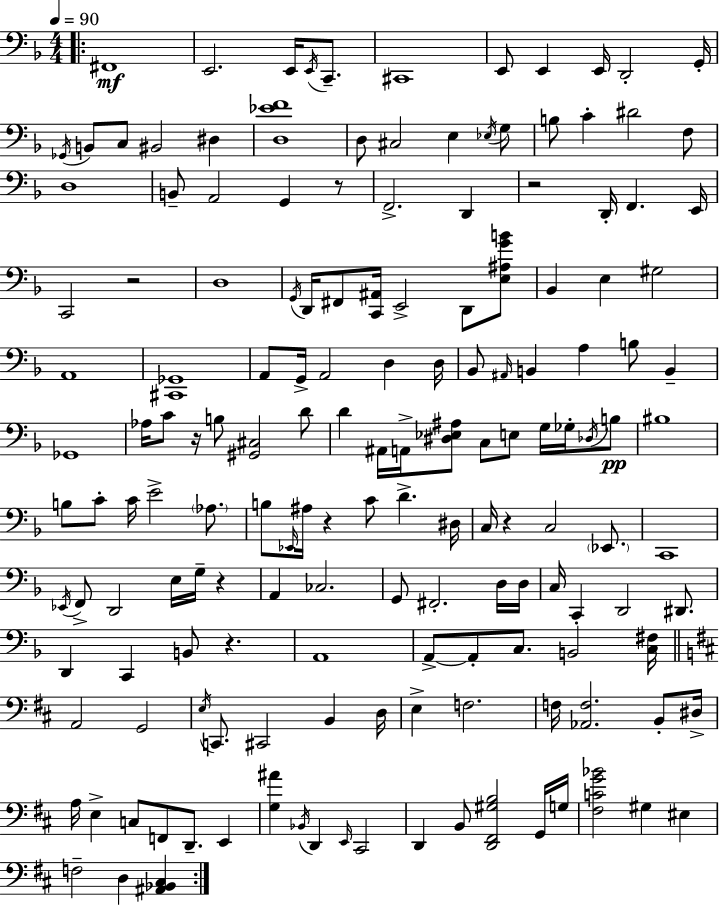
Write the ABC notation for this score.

X:1
T:
M:4/4
L:1/8
Q:1/4=90
K:F clef=bass
|: !mf!^F,,8 | E,,6 E,,/2 {/E,,/2} !tenuto!C,,3/2 | ^C,,8 | E,, E,,2 E,,/2 .D,,4 .G,,/2 |
{/_G,,/2} =B,, C, ^B,,4 ^D,2 | [D,_EF]8 | D, ^C,4 E,2 {/_E,/2} G, | =B, .C2 ^D4 F, |
D,8 | !tenuto!=B,, A,,4 G,,2 z | !accent!F,,6 D,,2 | z4 .D,,/2 F,,3 E,,/2 |
C,,4 z4 | D,8 | {/G,,/2} D,,/2 ^F,, [C,,^A,,]/2 !accent!E,,4 D,, [E,^A,G=B] | B,,2 E,2 ^G,4 |
A,,8 | [^C,,_G,,]8 | A,, !accent!G,,/2 A,,4 D,2 D,/2 | B,, {^A,,/2} =B,,2 =A,2 =B, !tenuto!=B,,2 |
_G,,8 | _A,/2 C z/2 =B, [^G,,^C,]4 D | D2 ^A,,/2 !accent!=A,,/2 [^D,_E,^A,] C, =E, G,/2 ._G,/2 {/_D,/2} !pp!=B, | ^B,8 |
=B, .C C/2 !accent!E4 _A,3/2 | =B, {_E,,/2} ^A,/2 z2 C !accent!D3 ^D,/2 | C,/2 z2 C,4 _E,,3/2 | C,,8 |
{/_E,,/2} !accent!F,, D,,4 =E,/2 !tenuto!G,/2 z2 | A,,2 _C,6 | G,, .^F,,6 D,/2 D,/2 | C,/2 .C,,2 D,,4 ^D,,3/2 |
D,,2 C,,2 =B,, z3 | A,,8 | !accent!A,,- .A,, C,3/2 =B,,4 [C,^F,]/2 ||
K:Bm clef=bass
A,,4 G,,4 | {/E,/2} =C,,3/2 ^C,,4 B,,2 D,/2 | !accent!E,2 =F,6 | =F,/2 [_A,,=F,]6 .B,, !accent!^D,/2 |
A,/2 !accent!E,2 =C, =F,, !tenuto!D,,3/2 E,,2 | [G,^A]2 {/_B,,/2} D,,2 {E,,/2} C,,4 | D,,2 B,, [D,,F,,^G,B,]4 =G,,/2 =G,/2 | [F,=CG_B]4 ^G,2 ^E,2 |
!tenuto!=F,4 D,2 [^A,,_B,,C,]2 :|